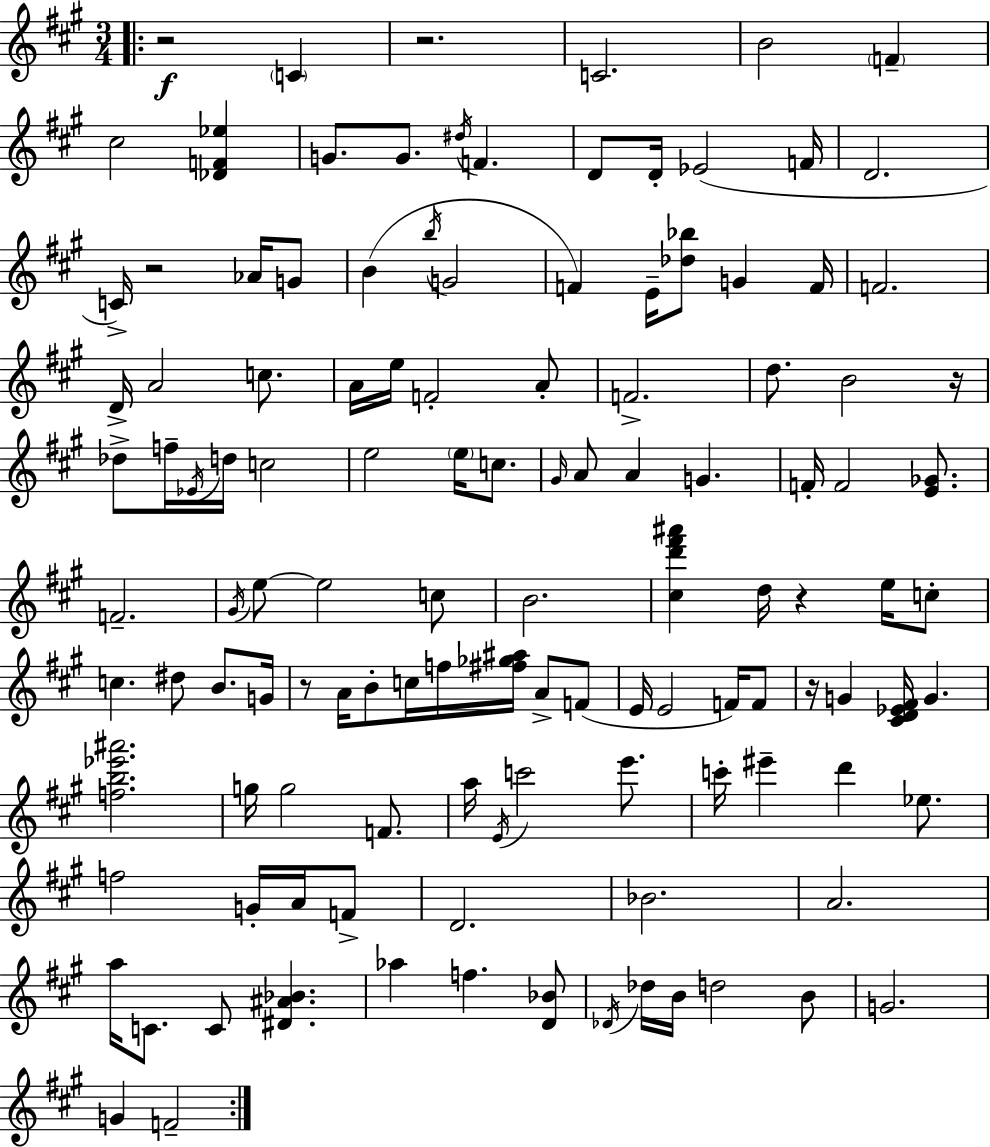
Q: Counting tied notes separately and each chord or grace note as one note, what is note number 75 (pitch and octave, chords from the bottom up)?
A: E4